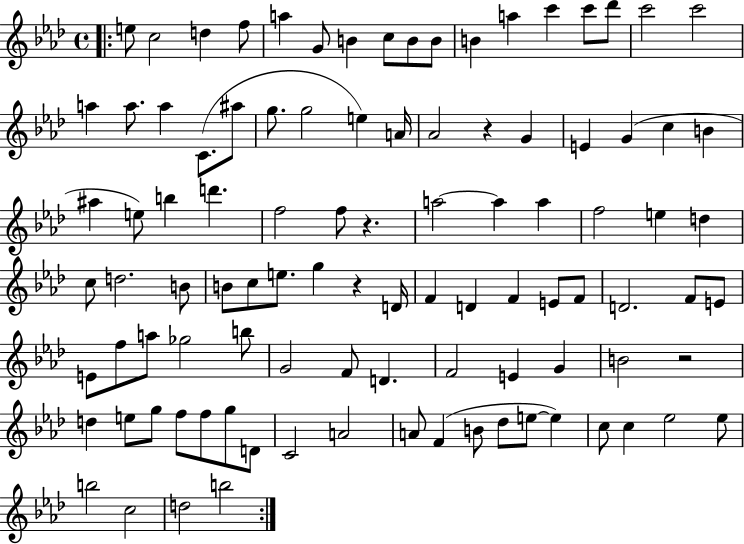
X:1
T:
M:C
L:1/8
K:Ab
|: =e c4 =d2 f | =a2 G =B2 c =B =B | =B2 =a2 c'2 c' d' | c'4 c'4 |
=a2 =a3/2 =a2 (C3/2 ^a | g3/2 g4 =e2) =A/2 | A4 z2 G2 | =E2 (G2 c2 =B2 |
^a2 =e) =b2 =d'3 | f4 f z3 | =a4- =a2 =a2 | f4 =e2 =d2 |
c =d6 =B | =B c =e3/2 g2 z2 =D/2 | F2 =D2 F2 =E F | =D6 F =E |
=E f =a _g4 =b | G4 F =D3 | F4 =E2 G2 | =B4 z4 |
=d2 =e g f f g =D | C4 =A4 | =A (F2 =B d =e- =e2) | c c2 e4 e |
=b4 c4 | =d4 =b4 :|